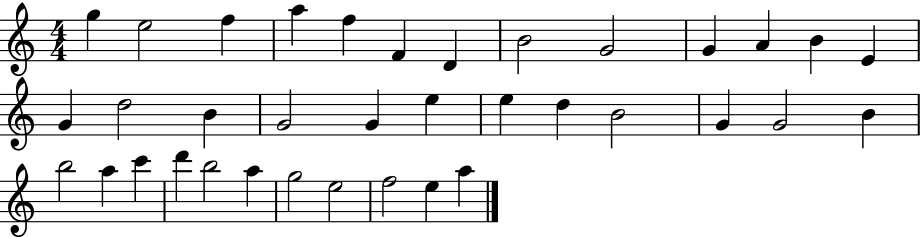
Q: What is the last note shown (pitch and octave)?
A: A5